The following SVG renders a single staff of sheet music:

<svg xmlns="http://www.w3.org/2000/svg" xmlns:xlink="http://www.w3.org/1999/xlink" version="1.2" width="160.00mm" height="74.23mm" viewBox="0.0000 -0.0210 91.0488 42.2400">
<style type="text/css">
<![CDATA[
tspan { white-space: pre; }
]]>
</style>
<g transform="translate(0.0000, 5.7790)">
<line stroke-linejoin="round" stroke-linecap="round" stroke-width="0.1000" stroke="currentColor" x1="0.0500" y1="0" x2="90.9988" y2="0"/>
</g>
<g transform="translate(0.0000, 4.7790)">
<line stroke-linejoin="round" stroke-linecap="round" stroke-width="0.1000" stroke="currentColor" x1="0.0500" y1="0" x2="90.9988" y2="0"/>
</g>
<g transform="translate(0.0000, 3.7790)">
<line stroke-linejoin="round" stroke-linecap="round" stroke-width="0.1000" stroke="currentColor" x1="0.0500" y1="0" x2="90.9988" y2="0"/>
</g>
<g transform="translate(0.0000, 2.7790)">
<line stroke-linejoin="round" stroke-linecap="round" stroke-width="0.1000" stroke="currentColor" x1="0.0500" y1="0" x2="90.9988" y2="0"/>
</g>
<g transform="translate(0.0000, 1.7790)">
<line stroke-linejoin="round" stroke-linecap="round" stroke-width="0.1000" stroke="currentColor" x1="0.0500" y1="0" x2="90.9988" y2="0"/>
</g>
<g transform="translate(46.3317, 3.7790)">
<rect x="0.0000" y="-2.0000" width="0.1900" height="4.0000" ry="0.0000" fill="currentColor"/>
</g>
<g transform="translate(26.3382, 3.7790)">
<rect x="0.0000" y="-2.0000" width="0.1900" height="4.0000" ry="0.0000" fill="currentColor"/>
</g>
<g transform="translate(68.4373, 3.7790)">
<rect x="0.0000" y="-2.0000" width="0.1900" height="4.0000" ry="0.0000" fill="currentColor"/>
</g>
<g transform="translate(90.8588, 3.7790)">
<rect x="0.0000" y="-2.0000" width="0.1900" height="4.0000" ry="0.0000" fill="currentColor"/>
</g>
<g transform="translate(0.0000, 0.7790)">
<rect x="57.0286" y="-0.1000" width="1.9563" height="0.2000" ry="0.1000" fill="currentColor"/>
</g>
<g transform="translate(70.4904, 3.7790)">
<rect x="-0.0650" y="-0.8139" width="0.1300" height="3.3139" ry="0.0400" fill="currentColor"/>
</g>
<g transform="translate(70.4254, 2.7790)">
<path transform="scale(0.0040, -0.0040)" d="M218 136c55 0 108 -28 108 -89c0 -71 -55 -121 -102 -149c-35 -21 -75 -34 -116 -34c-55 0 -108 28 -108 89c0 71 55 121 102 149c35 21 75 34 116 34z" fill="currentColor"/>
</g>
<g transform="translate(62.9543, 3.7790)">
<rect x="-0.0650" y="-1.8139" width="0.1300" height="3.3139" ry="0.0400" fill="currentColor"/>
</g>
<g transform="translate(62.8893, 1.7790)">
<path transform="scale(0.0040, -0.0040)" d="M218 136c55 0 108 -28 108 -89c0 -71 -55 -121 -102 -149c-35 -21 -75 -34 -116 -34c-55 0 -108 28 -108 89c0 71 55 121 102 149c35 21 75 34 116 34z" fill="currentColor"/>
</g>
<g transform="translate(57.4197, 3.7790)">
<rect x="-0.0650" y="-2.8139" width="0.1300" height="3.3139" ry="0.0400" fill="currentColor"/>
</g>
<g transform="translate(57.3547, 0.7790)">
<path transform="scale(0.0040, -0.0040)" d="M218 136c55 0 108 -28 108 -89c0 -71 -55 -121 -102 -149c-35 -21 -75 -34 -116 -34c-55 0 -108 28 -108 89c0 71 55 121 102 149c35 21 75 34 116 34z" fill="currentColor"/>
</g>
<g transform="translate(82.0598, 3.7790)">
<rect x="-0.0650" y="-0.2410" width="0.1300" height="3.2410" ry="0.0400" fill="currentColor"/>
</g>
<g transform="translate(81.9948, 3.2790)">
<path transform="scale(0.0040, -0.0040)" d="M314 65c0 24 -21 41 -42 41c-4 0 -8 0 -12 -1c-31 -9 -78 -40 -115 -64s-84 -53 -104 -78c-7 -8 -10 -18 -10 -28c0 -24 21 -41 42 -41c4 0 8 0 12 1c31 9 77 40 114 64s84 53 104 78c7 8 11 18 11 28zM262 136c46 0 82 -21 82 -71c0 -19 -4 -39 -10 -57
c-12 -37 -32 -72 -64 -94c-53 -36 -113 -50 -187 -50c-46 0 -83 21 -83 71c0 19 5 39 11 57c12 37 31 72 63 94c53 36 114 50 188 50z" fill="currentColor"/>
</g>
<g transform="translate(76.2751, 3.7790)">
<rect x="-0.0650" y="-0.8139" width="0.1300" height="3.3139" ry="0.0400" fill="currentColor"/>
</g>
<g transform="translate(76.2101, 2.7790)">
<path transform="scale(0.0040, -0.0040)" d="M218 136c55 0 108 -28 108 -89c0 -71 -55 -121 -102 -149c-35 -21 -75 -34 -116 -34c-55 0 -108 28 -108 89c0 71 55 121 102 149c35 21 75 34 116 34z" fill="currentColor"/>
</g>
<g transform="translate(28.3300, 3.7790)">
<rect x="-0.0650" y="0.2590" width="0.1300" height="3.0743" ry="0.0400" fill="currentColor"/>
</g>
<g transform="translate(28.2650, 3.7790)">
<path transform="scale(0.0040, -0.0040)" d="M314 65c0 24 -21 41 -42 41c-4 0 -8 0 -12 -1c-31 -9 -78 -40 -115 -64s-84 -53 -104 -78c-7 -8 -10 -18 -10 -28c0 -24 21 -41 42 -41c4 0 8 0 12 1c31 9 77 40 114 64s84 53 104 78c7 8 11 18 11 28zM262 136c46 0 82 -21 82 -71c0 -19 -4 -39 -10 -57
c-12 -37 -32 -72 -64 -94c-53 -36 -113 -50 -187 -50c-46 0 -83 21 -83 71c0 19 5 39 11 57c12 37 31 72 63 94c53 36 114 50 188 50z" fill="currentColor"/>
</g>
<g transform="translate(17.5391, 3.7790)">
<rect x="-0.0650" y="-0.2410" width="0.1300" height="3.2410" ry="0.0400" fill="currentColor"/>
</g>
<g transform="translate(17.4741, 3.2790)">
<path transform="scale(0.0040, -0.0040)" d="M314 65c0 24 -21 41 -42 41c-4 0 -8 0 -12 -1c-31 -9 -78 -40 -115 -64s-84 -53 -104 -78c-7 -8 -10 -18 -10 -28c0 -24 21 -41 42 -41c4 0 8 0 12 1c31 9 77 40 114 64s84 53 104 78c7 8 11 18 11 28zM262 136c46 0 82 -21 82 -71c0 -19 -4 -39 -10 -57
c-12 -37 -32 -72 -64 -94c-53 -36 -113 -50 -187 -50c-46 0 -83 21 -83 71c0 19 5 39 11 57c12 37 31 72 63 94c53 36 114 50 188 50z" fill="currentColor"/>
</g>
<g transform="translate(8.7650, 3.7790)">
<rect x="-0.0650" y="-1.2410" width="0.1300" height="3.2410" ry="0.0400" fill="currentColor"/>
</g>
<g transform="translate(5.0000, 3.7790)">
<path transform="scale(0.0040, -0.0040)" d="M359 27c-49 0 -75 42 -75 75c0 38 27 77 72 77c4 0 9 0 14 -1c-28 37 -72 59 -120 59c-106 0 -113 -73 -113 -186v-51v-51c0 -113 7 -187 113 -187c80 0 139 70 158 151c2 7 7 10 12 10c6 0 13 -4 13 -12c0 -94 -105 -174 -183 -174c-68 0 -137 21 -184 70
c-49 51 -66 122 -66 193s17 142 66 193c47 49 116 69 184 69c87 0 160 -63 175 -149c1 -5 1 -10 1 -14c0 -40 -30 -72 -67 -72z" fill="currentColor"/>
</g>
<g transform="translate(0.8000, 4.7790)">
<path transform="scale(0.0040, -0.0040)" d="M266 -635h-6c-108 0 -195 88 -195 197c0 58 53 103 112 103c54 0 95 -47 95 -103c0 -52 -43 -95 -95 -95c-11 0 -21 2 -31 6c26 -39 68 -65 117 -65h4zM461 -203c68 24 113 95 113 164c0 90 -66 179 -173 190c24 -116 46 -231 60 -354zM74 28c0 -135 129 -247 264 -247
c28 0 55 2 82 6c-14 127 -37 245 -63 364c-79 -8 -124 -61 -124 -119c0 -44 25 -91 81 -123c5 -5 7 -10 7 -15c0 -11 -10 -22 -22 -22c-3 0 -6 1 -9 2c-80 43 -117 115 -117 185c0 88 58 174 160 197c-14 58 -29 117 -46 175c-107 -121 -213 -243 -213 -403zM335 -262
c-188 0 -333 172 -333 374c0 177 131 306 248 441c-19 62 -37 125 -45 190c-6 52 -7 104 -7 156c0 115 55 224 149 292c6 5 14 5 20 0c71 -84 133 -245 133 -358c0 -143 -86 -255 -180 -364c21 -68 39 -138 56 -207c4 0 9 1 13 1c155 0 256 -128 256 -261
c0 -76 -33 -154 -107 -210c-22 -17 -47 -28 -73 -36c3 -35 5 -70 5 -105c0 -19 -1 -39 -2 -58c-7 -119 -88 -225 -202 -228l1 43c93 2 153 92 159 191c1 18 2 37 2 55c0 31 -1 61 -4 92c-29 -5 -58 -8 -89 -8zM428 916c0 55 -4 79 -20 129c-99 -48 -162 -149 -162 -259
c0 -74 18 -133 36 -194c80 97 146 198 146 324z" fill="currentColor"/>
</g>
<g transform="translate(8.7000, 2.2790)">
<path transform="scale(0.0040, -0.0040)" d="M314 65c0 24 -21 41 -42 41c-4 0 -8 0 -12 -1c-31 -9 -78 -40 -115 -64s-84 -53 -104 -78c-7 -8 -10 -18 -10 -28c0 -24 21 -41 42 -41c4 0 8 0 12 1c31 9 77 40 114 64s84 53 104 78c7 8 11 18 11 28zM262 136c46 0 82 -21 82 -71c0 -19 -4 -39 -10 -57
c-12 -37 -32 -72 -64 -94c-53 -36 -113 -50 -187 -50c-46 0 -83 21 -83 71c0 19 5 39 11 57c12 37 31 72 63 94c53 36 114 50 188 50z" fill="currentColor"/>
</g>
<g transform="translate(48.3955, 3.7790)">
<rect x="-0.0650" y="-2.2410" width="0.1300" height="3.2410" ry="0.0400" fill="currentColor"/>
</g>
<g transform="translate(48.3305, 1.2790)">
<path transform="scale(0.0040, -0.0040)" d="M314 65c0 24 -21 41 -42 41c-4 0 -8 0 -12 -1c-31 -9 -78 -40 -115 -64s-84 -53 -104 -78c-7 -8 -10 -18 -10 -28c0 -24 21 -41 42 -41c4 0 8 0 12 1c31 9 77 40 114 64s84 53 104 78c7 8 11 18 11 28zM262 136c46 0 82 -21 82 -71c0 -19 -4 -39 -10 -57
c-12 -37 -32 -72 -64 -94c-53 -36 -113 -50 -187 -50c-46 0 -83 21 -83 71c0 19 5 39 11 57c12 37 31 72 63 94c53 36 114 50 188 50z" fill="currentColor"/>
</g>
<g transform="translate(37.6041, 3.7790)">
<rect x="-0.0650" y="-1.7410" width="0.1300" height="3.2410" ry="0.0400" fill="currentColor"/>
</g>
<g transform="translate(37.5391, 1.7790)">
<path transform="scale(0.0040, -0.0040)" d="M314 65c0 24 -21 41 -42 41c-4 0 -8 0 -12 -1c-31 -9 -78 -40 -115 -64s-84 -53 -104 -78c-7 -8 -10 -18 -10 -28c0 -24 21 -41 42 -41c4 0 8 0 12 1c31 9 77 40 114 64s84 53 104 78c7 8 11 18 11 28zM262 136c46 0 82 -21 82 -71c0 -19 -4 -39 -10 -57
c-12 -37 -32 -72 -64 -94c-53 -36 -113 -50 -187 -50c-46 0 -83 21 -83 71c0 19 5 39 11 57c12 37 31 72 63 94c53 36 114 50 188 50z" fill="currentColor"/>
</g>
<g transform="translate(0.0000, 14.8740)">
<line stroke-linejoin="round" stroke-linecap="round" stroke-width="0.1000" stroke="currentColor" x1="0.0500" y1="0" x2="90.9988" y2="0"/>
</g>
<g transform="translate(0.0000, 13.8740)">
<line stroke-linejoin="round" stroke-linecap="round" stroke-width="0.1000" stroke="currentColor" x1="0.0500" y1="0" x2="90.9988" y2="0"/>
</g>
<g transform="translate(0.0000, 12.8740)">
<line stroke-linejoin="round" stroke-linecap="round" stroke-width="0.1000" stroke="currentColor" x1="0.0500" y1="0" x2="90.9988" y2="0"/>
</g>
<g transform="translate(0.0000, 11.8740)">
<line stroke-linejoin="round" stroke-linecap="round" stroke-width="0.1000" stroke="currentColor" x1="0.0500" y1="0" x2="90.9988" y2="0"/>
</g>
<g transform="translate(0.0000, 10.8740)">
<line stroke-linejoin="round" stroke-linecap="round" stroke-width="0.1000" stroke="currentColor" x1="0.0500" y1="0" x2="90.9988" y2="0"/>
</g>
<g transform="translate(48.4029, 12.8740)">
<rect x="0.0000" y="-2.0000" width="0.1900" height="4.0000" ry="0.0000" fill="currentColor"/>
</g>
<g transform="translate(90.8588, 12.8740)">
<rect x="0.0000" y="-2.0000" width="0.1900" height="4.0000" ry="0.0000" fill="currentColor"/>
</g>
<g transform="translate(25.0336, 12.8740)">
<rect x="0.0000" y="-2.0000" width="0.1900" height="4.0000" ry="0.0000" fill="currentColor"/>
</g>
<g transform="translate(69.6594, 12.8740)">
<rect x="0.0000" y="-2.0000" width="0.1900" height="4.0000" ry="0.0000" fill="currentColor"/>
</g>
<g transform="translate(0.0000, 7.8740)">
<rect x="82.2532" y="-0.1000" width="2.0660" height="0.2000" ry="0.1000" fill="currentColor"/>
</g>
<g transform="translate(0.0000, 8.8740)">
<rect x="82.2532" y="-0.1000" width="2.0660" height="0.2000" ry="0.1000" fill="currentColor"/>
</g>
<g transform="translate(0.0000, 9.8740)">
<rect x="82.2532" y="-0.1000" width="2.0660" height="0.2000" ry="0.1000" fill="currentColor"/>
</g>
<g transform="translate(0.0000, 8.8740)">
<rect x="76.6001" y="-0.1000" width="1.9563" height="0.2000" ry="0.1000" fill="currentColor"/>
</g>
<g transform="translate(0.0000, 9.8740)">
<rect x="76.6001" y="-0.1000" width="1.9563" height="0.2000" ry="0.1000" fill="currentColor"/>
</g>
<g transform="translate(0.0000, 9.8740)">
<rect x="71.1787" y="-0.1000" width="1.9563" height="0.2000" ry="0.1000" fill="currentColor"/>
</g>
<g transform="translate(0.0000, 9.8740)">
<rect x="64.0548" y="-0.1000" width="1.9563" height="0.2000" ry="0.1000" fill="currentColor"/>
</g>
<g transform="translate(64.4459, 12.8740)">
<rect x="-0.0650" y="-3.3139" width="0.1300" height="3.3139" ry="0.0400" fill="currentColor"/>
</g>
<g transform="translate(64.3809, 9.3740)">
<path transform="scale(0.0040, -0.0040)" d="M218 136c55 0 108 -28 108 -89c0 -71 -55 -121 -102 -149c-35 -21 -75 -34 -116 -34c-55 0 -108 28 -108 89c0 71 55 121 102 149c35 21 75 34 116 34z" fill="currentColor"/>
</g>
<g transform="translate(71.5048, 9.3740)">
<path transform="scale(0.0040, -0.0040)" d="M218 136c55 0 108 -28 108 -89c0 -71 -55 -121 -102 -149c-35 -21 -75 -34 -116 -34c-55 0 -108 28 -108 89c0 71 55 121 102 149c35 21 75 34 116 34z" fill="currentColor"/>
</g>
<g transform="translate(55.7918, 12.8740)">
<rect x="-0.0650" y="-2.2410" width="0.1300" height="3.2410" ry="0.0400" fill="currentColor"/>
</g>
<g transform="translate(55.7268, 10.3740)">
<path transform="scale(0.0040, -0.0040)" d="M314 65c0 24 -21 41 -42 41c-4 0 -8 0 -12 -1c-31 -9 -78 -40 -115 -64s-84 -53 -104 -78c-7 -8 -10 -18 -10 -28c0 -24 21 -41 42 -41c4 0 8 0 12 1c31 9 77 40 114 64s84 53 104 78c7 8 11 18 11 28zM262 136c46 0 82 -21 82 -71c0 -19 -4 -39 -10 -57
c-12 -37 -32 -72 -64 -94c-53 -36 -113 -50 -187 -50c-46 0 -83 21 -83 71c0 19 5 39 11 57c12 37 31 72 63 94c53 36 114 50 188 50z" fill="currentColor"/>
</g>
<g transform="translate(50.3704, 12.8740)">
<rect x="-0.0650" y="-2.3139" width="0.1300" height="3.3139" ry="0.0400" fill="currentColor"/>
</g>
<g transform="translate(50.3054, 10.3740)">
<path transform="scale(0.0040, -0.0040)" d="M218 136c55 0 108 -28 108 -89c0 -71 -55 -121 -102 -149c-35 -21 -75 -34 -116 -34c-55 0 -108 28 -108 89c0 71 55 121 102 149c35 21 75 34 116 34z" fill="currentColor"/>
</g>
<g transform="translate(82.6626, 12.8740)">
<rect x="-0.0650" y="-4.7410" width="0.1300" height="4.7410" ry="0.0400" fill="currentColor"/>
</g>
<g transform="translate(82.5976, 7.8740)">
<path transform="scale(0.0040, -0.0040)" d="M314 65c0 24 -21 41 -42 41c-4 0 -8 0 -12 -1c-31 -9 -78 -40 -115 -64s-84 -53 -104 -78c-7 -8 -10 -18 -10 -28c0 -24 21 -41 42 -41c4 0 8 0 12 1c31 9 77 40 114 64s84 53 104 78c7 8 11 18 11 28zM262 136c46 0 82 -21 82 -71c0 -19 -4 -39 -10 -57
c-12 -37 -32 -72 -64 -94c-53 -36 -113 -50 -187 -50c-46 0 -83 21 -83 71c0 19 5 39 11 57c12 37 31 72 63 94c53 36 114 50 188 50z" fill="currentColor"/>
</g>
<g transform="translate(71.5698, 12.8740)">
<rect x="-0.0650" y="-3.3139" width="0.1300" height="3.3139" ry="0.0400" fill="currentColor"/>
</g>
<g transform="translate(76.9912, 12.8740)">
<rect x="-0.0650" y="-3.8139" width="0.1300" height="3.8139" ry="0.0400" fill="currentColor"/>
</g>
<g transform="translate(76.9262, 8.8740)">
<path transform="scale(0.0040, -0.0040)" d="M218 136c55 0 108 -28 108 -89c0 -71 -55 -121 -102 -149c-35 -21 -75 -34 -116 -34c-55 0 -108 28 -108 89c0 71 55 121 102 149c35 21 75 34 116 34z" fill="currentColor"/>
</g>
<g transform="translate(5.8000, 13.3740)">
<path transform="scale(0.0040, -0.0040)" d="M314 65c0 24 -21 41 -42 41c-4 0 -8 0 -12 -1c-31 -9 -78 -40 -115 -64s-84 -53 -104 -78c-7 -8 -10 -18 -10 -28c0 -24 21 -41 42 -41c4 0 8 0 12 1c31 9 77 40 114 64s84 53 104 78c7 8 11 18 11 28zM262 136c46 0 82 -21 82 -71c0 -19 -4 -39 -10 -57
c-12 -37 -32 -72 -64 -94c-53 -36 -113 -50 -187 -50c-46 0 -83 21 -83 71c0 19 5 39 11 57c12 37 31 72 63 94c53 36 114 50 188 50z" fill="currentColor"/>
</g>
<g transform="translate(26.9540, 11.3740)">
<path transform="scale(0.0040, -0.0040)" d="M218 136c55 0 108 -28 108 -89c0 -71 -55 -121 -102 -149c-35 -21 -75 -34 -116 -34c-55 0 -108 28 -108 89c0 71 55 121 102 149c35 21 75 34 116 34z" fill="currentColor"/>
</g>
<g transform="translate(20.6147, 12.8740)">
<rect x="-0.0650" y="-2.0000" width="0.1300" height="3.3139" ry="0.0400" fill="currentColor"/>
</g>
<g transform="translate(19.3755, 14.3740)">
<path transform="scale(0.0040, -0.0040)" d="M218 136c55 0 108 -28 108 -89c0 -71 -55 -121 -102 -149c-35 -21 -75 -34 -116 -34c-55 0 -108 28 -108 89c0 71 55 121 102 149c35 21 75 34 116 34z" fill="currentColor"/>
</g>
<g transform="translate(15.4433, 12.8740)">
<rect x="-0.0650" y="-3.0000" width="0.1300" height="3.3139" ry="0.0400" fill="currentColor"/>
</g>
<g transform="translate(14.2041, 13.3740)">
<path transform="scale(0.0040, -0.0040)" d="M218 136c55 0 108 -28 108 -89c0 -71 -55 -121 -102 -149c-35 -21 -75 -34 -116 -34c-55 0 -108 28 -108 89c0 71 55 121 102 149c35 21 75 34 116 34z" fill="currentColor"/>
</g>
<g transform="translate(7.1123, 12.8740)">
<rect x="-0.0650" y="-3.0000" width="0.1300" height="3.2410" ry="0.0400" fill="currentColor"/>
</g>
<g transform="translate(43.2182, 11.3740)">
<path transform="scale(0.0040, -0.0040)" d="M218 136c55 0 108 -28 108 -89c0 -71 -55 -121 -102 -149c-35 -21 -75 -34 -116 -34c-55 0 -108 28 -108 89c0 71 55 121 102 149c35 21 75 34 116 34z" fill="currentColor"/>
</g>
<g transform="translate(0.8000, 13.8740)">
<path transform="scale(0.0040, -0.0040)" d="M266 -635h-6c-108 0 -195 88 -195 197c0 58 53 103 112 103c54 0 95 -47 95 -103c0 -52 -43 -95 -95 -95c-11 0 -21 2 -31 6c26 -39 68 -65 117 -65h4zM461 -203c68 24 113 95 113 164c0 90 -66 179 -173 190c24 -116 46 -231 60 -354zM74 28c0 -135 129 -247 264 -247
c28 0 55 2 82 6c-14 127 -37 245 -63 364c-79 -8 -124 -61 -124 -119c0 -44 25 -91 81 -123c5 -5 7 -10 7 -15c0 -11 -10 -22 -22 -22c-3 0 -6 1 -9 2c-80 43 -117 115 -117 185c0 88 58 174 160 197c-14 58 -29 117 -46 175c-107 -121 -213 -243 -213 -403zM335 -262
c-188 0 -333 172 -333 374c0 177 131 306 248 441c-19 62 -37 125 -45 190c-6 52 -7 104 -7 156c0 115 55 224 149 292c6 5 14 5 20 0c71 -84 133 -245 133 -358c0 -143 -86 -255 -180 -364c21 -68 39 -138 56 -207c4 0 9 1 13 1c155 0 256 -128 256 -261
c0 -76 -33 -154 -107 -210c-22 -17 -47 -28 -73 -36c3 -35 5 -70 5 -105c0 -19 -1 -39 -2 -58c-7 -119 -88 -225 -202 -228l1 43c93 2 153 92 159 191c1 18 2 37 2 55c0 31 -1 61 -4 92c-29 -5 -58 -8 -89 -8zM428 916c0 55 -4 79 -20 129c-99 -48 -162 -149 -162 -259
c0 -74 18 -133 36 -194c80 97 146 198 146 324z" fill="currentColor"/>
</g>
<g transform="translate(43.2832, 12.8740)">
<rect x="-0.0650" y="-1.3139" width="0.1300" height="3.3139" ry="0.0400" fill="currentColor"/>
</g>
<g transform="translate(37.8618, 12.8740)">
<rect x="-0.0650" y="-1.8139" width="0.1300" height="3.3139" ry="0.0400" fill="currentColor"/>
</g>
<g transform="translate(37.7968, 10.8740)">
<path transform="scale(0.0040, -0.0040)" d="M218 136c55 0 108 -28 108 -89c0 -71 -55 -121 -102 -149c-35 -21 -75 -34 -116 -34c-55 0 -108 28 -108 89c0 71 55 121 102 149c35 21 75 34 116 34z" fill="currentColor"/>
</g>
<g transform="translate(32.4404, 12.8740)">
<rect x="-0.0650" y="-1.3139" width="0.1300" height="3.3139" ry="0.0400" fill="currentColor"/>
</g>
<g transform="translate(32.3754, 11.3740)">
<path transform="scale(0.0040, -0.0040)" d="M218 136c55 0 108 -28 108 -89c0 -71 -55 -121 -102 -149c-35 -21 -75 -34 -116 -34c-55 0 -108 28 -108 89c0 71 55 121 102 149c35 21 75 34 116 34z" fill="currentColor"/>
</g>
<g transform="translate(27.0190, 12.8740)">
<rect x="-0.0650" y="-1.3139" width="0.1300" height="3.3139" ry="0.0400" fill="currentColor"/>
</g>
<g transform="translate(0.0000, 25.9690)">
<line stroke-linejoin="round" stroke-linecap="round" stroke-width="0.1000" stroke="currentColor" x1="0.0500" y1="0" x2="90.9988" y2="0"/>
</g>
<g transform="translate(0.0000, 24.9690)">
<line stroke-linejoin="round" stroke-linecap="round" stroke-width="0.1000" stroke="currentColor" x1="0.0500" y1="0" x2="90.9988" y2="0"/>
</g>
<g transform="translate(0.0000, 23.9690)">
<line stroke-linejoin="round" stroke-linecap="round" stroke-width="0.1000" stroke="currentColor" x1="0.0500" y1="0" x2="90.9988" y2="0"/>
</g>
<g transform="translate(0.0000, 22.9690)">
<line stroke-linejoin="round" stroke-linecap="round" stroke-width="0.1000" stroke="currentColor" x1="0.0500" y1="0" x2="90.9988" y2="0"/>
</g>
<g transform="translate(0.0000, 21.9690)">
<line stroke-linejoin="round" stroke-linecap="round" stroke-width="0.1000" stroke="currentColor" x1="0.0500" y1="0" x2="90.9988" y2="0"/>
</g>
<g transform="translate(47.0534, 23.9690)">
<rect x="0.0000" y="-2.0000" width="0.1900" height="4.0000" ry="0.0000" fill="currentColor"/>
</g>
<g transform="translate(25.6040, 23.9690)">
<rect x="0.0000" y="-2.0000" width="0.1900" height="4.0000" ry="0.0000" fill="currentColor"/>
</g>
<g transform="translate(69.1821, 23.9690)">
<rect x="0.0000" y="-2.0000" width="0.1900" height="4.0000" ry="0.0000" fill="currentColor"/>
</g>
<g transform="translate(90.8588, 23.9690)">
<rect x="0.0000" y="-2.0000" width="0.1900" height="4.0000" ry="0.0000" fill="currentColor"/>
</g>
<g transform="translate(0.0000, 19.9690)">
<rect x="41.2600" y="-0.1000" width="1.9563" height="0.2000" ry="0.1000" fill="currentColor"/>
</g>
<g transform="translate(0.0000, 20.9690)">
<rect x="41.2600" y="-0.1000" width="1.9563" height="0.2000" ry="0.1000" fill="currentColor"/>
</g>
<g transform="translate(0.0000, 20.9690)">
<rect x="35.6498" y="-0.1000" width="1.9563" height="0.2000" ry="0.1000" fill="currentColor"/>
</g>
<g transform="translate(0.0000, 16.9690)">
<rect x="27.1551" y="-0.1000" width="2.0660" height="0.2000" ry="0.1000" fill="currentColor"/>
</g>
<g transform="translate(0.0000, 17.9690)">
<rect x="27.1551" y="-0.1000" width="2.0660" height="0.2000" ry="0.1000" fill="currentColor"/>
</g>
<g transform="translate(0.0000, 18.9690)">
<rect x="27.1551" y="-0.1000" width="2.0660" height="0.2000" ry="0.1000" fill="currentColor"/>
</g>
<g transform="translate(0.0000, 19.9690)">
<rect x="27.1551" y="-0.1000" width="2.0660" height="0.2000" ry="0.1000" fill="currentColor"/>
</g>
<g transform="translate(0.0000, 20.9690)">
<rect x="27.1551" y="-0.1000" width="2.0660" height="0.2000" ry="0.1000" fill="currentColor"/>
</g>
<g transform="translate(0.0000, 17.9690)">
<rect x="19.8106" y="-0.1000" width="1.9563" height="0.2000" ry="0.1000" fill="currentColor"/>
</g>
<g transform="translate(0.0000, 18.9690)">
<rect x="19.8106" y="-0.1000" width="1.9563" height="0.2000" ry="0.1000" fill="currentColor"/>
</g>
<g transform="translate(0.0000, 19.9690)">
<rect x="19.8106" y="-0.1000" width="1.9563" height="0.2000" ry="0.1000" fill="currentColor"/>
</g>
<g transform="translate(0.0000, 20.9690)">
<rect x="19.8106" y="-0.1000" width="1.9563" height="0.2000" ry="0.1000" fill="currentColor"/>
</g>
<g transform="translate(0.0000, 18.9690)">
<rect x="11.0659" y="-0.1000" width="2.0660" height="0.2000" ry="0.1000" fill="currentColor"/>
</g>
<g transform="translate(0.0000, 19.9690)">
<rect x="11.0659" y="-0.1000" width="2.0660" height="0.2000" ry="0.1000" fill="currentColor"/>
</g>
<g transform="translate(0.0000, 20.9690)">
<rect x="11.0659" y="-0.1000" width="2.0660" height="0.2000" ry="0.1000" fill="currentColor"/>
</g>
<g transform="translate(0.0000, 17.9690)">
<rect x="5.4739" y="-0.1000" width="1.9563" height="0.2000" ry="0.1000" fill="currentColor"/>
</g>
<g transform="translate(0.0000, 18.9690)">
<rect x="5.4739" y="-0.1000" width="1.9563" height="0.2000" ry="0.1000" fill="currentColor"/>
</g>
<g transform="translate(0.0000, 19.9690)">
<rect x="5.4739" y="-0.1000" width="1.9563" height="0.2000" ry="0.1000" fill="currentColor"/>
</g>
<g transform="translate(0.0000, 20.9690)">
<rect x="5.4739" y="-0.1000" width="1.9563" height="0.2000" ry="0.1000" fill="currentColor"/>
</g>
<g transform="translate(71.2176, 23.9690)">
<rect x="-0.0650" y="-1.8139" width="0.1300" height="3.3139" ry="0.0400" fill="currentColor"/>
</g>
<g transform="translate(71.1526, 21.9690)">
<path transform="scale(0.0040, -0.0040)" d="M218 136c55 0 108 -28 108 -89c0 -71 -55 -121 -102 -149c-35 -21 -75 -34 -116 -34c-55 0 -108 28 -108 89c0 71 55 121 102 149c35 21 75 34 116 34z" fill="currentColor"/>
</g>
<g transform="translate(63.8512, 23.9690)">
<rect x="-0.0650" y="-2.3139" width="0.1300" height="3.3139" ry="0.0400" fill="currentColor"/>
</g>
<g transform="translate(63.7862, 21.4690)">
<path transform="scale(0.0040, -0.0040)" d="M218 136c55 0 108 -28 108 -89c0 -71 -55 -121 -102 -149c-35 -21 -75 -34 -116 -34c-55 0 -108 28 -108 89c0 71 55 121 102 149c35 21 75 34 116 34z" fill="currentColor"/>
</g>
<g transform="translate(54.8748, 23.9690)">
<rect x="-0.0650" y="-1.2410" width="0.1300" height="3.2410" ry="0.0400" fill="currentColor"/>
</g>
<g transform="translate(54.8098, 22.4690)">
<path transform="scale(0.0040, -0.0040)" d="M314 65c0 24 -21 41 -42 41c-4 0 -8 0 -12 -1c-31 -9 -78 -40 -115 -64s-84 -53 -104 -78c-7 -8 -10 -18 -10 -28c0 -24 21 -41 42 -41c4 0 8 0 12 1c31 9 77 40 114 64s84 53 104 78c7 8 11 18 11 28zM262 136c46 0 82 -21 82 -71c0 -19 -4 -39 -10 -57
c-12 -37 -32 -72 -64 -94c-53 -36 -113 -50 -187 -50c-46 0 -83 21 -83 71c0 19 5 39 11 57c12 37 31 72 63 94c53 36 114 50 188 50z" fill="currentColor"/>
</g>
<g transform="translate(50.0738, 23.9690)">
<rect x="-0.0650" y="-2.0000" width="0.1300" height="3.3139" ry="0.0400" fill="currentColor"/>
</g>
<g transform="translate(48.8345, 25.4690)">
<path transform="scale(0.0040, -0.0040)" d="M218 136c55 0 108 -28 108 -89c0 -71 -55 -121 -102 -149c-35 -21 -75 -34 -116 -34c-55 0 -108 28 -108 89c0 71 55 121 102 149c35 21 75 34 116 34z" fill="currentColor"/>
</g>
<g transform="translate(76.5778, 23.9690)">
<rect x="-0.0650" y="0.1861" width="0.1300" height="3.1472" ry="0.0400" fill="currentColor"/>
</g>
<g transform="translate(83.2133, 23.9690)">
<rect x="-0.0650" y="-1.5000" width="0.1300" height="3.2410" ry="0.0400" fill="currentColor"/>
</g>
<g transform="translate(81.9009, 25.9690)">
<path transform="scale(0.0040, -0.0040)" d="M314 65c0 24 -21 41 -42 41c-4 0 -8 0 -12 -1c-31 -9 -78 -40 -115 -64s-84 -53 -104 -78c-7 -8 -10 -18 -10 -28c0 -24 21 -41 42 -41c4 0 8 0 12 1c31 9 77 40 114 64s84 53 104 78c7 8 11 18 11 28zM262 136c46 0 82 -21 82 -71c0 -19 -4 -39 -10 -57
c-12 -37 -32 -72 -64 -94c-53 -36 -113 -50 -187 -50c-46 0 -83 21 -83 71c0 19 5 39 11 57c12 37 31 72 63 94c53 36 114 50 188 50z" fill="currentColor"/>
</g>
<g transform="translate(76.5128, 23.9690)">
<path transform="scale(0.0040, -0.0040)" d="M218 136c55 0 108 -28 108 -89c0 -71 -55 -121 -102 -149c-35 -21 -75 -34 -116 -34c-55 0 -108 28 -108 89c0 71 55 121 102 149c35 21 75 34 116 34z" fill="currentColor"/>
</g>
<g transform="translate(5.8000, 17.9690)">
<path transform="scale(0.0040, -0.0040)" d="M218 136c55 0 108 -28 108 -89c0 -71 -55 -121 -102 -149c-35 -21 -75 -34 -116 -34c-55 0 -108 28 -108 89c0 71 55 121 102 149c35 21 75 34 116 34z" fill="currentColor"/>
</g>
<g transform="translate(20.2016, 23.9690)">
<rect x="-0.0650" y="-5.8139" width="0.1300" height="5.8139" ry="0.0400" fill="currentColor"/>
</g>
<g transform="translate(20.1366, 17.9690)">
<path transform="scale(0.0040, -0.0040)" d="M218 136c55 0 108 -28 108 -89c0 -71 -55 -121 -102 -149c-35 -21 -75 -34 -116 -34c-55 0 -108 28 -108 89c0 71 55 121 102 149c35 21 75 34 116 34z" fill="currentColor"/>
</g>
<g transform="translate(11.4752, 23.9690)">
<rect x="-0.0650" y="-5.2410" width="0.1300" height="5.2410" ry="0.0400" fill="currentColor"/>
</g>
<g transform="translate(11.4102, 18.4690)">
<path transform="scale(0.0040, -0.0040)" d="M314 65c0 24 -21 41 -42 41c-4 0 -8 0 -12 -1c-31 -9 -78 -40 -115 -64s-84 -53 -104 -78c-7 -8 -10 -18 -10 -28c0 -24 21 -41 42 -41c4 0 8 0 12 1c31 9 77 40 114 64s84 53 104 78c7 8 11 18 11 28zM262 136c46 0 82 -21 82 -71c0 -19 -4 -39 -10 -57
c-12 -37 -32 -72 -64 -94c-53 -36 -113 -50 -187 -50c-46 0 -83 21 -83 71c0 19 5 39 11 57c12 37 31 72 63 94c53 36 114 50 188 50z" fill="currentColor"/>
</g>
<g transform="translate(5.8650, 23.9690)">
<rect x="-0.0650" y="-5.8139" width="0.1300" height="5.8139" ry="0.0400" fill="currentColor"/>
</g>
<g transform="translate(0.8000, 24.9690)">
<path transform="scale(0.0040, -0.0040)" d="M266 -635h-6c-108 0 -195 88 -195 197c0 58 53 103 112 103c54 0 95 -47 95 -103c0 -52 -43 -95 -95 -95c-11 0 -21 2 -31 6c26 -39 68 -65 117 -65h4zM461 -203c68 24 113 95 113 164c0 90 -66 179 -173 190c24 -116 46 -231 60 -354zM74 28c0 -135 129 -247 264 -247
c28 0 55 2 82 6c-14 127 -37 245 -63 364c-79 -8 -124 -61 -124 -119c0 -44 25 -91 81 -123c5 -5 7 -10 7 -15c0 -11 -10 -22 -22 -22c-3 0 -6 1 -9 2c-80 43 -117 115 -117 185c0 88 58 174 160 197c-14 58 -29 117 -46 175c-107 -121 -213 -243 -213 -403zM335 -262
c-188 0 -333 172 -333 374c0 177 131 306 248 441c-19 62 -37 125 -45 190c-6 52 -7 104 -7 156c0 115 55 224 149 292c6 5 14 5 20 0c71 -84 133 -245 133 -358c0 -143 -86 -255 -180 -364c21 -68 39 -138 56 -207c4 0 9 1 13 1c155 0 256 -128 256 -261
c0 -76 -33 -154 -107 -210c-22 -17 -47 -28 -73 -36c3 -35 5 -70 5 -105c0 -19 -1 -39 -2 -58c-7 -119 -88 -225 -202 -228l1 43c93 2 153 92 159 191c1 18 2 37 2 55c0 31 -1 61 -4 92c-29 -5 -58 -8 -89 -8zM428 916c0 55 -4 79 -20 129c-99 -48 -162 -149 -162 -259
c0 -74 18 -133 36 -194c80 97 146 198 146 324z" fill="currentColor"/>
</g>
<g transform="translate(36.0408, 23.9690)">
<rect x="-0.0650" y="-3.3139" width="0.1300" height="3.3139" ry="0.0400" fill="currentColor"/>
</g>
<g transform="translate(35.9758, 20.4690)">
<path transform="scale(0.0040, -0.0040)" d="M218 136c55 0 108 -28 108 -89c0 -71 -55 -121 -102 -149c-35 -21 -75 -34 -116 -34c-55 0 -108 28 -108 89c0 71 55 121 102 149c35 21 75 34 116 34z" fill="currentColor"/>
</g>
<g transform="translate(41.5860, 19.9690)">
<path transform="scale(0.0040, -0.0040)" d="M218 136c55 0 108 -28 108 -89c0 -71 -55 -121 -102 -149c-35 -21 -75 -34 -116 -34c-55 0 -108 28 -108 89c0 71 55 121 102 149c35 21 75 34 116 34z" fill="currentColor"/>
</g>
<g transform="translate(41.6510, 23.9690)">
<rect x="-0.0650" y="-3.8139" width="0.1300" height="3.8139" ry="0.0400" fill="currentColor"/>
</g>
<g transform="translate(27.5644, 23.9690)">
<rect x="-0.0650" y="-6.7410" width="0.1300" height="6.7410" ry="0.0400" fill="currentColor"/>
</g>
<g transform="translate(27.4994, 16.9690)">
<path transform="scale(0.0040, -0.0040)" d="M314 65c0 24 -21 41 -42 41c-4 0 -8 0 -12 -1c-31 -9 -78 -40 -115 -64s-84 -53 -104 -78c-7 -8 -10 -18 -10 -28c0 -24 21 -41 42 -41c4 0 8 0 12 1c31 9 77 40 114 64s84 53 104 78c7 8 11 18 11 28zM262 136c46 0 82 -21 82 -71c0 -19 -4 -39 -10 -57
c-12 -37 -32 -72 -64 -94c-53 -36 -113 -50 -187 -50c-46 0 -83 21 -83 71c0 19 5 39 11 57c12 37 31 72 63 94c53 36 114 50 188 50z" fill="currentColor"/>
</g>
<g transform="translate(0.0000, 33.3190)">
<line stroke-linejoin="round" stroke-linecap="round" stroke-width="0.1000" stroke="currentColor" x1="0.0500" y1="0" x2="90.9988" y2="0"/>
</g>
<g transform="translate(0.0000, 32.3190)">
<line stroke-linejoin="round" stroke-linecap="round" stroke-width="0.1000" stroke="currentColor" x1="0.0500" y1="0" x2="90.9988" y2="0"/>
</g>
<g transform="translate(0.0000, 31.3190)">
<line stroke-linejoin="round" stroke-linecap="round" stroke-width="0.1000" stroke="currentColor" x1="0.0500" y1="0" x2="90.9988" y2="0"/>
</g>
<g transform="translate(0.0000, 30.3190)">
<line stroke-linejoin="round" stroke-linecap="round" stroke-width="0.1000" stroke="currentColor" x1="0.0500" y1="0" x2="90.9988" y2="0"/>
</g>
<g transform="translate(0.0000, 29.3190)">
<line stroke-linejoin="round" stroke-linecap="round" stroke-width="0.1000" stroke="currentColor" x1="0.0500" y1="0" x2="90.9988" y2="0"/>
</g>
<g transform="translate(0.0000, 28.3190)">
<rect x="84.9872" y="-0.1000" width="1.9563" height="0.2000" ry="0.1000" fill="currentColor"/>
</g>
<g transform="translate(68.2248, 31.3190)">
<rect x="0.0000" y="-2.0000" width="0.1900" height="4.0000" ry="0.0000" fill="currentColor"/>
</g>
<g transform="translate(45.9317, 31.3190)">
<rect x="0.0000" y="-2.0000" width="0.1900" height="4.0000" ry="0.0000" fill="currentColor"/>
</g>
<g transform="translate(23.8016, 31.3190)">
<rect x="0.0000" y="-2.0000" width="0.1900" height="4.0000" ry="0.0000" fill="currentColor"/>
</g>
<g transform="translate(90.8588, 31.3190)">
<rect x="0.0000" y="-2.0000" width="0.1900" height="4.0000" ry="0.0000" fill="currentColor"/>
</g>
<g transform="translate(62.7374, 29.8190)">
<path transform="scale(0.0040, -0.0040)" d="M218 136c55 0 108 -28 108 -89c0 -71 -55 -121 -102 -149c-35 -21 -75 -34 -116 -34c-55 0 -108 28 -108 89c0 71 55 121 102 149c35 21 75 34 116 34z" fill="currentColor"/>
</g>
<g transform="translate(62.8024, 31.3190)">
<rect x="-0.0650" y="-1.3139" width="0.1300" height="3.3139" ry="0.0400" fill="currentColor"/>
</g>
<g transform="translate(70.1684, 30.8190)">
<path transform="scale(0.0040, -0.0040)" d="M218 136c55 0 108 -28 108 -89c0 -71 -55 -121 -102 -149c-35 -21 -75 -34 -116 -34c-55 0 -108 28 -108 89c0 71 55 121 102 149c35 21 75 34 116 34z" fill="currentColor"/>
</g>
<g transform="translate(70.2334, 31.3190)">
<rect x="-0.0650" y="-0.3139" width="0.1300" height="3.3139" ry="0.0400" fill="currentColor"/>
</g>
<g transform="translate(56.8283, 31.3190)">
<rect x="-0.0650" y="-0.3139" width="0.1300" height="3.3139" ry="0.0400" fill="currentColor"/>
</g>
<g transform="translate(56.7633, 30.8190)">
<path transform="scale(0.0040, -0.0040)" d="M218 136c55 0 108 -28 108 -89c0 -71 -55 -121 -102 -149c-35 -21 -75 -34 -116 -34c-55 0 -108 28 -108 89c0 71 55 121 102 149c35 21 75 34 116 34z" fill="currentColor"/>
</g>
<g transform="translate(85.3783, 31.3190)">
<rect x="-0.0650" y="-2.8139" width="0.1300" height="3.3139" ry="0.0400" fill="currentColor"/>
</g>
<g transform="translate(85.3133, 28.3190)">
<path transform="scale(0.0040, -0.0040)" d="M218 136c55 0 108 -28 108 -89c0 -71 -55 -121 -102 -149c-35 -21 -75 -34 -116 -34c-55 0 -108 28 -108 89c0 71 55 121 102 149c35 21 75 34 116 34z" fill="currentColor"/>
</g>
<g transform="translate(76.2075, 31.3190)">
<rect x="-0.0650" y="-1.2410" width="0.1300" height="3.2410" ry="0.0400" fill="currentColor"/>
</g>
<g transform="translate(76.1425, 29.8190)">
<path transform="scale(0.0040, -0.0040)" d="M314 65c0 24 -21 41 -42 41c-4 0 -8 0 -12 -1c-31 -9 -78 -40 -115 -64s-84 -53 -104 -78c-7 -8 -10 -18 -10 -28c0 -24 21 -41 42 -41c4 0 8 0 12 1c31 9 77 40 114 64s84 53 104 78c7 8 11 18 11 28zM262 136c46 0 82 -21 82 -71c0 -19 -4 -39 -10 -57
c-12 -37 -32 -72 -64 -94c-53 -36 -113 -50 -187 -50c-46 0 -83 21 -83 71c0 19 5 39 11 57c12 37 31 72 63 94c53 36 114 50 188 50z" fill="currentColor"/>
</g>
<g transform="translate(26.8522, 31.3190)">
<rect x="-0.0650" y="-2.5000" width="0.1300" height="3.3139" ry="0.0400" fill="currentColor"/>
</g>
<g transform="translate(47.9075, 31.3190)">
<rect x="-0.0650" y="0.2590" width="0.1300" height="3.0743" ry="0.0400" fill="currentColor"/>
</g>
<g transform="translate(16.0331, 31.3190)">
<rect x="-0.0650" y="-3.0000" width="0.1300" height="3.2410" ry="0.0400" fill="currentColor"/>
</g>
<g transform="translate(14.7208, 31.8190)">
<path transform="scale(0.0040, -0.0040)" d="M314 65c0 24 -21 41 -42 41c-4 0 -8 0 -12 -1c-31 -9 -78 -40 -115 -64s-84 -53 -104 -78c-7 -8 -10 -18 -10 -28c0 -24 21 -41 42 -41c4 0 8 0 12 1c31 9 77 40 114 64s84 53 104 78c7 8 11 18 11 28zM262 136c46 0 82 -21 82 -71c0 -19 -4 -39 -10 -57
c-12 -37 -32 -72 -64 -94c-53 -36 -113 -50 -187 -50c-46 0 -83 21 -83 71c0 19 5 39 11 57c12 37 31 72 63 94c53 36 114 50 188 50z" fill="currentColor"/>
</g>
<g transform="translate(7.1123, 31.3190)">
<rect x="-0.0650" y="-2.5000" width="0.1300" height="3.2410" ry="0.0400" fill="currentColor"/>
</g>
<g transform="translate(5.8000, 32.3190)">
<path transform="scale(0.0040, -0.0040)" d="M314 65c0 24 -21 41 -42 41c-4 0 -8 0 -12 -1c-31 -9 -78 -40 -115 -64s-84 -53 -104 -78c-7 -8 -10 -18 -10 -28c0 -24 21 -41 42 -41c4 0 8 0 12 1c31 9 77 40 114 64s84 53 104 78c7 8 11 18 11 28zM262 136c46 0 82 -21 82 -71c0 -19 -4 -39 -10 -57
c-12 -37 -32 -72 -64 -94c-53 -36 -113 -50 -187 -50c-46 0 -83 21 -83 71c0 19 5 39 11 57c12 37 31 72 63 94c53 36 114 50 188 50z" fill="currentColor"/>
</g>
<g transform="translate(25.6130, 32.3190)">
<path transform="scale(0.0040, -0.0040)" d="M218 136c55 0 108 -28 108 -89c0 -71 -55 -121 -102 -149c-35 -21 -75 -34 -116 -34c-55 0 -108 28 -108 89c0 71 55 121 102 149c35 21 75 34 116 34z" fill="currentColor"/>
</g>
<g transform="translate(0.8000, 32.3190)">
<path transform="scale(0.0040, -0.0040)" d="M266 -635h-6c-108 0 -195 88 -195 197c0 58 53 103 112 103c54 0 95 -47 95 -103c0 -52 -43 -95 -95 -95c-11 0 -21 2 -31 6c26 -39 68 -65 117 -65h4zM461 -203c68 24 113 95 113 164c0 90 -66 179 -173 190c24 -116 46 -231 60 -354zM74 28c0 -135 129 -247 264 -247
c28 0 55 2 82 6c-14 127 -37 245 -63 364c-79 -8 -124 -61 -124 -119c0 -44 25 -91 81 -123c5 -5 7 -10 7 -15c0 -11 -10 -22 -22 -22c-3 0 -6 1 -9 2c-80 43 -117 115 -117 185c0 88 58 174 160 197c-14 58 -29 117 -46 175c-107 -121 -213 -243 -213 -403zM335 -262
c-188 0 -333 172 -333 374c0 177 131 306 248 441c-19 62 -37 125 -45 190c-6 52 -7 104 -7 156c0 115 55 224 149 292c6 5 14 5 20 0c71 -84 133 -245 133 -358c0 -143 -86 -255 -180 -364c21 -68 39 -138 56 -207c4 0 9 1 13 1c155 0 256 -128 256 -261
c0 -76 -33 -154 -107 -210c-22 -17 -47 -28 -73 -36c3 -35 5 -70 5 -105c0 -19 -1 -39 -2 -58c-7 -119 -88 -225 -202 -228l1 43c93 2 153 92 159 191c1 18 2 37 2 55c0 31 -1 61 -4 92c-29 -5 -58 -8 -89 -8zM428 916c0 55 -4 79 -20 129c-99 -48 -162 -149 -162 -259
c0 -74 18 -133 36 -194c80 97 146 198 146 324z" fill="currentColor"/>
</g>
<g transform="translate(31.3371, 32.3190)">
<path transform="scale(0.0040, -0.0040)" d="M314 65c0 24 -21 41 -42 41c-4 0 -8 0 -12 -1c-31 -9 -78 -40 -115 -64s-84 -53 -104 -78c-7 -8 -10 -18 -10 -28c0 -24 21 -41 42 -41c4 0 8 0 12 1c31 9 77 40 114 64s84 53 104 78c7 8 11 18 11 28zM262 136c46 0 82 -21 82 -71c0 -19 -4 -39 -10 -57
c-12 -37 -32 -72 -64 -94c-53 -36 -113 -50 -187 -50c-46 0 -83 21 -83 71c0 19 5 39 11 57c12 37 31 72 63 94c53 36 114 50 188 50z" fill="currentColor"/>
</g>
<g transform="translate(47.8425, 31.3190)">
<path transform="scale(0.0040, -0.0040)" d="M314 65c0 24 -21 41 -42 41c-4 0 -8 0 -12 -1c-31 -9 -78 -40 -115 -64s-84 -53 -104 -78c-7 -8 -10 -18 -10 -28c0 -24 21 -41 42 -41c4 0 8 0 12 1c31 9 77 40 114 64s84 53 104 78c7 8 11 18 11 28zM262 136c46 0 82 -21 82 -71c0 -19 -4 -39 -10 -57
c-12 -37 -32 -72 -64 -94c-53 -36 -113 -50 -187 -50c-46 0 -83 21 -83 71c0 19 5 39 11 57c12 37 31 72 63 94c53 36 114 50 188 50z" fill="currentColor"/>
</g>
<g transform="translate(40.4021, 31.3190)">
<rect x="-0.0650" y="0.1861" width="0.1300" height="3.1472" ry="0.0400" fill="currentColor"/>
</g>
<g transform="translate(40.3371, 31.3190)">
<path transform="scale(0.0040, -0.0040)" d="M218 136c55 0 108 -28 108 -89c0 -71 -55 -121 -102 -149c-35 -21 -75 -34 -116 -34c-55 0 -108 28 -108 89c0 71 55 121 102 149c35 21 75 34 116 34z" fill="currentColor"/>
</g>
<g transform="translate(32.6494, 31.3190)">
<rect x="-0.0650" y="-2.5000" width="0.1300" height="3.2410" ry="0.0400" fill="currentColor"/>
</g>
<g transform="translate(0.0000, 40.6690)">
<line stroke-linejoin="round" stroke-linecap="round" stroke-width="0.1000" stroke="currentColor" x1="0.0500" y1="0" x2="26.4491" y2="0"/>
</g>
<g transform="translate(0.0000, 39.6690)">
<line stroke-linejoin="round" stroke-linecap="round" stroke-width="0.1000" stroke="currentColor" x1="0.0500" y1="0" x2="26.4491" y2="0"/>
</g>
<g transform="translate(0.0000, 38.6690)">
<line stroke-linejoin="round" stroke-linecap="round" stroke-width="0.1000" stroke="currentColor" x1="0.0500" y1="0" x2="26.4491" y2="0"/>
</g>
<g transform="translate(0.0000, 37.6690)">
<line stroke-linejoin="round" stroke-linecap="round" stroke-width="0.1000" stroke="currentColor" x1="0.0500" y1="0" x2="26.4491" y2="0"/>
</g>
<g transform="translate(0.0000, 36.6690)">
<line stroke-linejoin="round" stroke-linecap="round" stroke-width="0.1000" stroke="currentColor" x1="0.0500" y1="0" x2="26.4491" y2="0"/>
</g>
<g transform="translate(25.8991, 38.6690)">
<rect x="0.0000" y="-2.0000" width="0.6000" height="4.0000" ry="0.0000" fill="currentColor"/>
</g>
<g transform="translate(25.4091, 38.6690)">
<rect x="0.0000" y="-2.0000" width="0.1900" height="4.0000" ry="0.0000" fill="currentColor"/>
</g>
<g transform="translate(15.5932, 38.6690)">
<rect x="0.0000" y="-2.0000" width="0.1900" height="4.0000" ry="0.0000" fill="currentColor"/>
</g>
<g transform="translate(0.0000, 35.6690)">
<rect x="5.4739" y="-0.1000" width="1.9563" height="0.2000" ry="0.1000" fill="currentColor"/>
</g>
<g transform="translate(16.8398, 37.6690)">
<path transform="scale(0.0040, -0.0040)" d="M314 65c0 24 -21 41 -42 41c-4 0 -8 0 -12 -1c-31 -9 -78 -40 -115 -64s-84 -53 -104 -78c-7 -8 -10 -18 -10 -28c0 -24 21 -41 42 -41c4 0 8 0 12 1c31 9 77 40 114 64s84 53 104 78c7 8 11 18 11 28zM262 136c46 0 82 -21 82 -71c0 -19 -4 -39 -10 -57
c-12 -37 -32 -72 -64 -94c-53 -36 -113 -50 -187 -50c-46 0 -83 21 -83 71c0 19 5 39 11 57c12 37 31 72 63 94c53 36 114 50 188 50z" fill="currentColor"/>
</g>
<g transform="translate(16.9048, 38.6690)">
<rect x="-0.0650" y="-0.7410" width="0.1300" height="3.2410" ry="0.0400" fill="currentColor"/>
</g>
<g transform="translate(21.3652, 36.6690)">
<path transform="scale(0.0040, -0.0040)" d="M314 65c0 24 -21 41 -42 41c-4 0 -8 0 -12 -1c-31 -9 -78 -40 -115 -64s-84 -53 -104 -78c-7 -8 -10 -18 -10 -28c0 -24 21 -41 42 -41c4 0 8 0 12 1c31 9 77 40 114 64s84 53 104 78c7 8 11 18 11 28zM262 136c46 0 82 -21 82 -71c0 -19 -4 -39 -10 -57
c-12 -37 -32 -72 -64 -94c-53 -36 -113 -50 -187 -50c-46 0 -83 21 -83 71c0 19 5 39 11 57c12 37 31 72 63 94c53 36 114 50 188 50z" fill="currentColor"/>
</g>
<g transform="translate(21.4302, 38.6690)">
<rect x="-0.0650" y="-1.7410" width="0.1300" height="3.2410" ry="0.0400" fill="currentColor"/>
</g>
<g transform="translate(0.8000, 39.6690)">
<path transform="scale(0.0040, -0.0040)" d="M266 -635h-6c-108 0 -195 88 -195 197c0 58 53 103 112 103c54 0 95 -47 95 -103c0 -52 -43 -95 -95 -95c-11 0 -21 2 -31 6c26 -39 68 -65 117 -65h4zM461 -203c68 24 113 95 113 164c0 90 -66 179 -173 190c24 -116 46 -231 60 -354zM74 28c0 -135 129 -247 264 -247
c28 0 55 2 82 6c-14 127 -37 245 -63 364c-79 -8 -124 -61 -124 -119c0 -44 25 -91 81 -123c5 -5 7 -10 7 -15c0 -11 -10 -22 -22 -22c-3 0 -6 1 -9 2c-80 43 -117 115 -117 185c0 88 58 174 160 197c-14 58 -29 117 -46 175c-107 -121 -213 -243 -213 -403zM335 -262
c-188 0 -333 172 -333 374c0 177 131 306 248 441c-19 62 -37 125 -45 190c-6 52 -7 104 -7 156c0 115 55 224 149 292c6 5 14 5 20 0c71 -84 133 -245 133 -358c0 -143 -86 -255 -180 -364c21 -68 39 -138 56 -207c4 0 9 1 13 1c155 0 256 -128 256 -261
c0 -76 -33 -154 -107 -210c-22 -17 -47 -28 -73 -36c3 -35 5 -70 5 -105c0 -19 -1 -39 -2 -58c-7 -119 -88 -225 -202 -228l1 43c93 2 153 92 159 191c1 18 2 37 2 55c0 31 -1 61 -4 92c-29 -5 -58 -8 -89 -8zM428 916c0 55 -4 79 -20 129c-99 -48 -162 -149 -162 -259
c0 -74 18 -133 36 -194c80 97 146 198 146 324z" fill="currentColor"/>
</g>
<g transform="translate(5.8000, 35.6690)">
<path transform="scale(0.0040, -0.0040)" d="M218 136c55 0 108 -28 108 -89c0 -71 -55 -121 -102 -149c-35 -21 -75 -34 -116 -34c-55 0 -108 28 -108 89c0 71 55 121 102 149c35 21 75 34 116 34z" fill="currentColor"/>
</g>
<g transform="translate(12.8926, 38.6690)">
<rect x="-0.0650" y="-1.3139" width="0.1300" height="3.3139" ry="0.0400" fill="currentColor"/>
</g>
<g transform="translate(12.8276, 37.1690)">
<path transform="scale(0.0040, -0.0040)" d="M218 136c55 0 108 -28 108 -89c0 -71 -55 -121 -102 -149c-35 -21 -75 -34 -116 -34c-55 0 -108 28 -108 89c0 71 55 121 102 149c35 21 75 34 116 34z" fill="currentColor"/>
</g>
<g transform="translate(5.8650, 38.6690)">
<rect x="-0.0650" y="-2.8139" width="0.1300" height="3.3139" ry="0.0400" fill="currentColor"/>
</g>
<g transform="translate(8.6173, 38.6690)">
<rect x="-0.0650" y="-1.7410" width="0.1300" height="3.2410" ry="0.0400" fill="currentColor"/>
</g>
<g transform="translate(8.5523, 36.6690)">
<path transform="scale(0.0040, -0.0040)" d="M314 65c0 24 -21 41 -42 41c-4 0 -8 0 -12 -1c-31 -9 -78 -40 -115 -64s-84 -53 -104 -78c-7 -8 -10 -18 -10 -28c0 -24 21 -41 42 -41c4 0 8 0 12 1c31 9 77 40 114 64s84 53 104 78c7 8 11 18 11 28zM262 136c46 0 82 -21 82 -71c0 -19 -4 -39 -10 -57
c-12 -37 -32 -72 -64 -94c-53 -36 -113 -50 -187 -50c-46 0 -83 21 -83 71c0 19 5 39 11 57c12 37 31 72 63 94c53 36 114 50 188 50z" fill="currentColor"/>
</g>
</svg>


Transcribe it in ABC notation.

X:1
T:
M:C
L:1/8
K:C
e4 c4 | B4 f4 | g4 a2 f2 | d2 d2 c4 |
A4 A2 F2 | e2 e2 f2 e2 | g2 g4 b2 | b2 c'2 e'4 |
g'2 f'4 g'2 | b'4 b2 c'2 | F2 e4 g2 | f2 B2 E4 |
G4 A4 | G2 G4 B2 | B4 c2 e2 | c2 e4 a2 |
a2 f4 e2 | d4 f4 |]